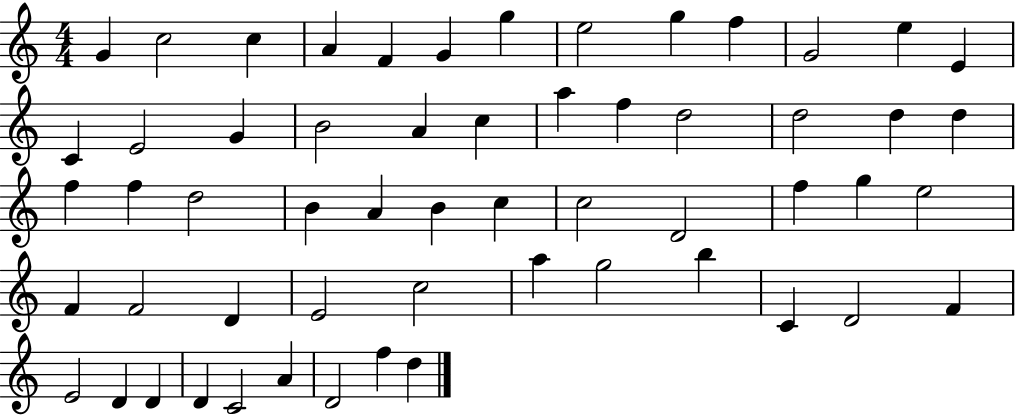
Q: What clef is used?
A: treble